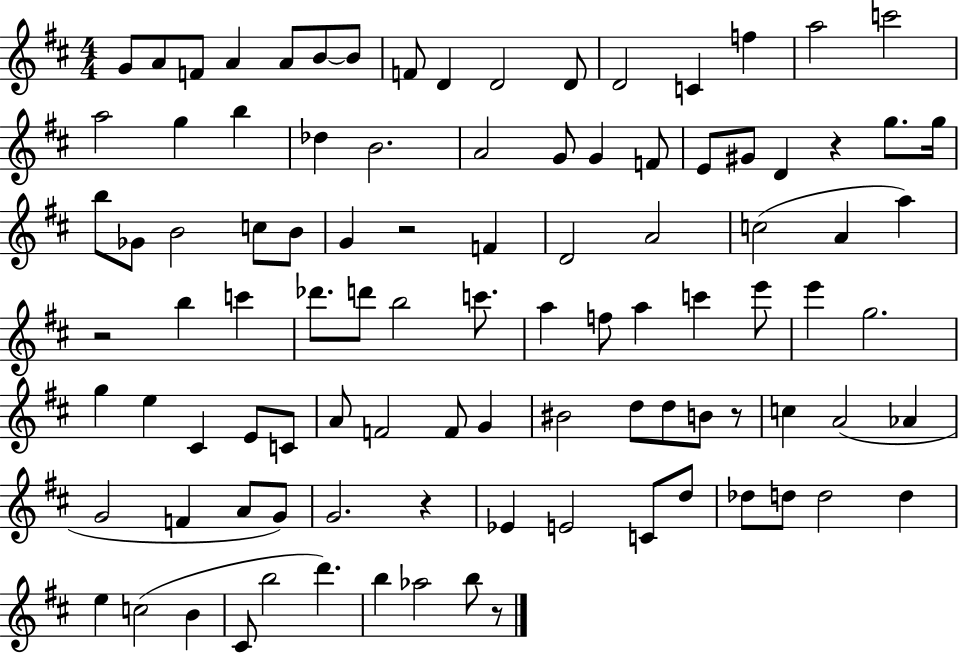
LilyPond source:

{
  \clef treble
  \numericTimeSignature
  \time 4/4
  \key d \major
  g'8 a'8 f'8 a'4 a'8 b'8~ b'8 | f'8 d'4 d'2 d'8 | d'2 c'4 f''4 | a''2 c'''2 | \break a''2 g''4 b''4 | des''4 b'2. | a'2 g'8 g'4 f'8 | e'8 gis'8 d'4 r4 g''8. g''16 | \break b''8 ges'8 b'2 c''8 b'8 | g'4 r2 f'4 | d'2 a'2 | c''2( a'4 a''4) | \break r2 b''4 c'''4 | des'''8. d'''8 b''2 c'''8. | a''4 f''8 a''4 c'''4 e'''8 | e'''4 g''2. | \break g''4 e''4 cis'4 e'8 c'8 | a'8 f'2 f'8 g'4 | bis'2 d''8 d''8 b'8 r8 | c''4 a'2( aes'4 | \break g'2 f'4 a'8 g'8) | g'2. r4 | ees'4 e'2 c'8 d''8 | des''8 d''8 d''2 d''4 | \break e''4 c''2( b'4 | cis'8 b''2 d'''4.) | b''4 aes''2 b''8 r8 | \bar "|."
}